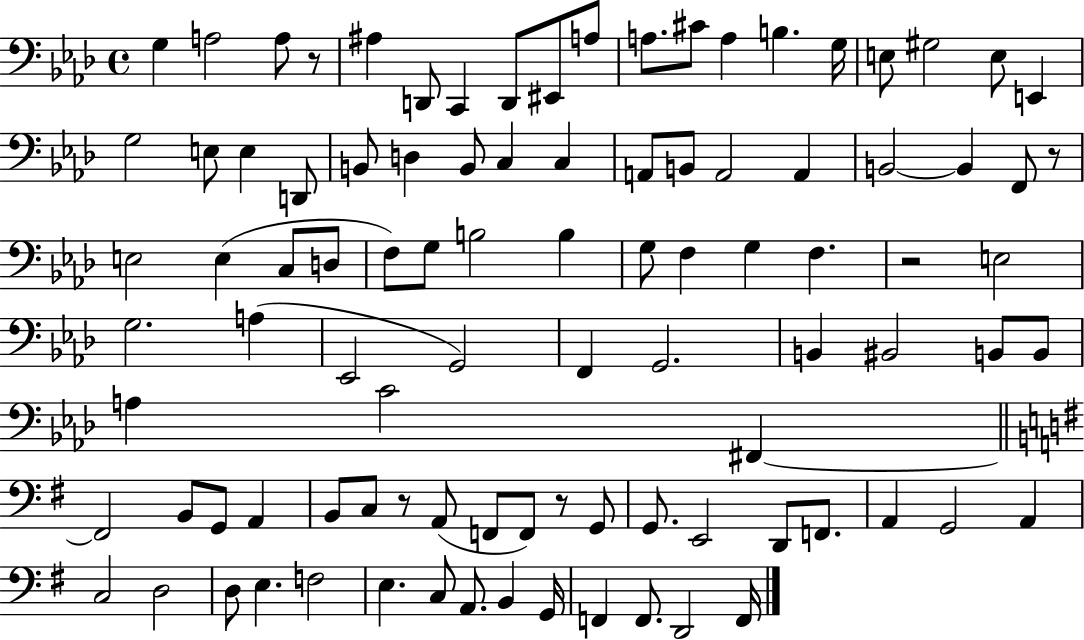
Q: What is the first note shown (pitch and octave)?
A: G3